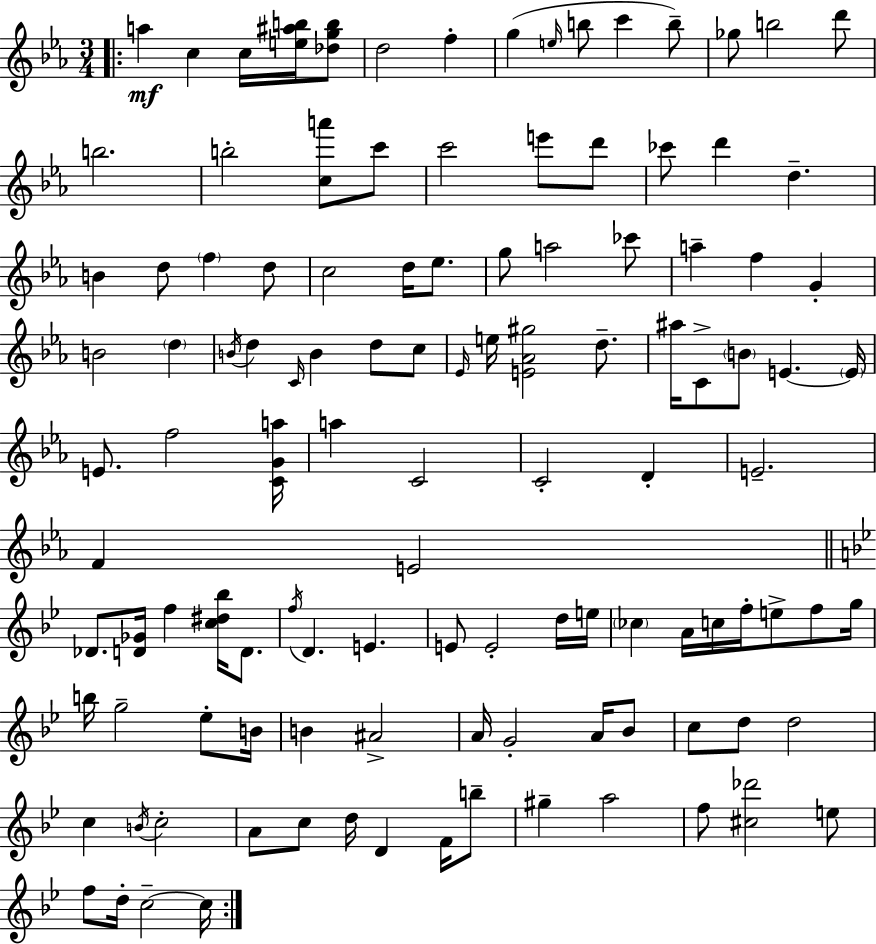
A5/q C5/q C5/s [E5,A#5,B5]/s [Db5,G5,B5]/e D5/h F5/q G5/q {E5/s} B5/e C6/q B5/e Gb5/e B5/h D6/e B5/h. B5/h [C5,A6]/e C6/e C6/h E6/e D6/e Cb6/e D6/q D5/q. B4/q D5/e F5/q D5/e C5/h D5/s Eb5/e. G5/e A5/h Cb6/e A5/q F5/q G4/q B4/h D5/q {B4/s} D5/q {C4/s} B4/q D5/e C5/e {Eb4/s} E5/s [E4,Ab4,G#5]/h D5/e. A#5/s C4/e B4/e E4/q. E4/s E4/e. F5/h [C4,G4,A5]/s A5/q C4/h C4/h D4/q E4/h. F4/q E4/h Db4/e. [D4,Gb4]/s F5/q [C5,D#5,Bb5]/s D4/e. {F5/s} D4/q. E4/q. E4/e E4/h D5/s E5/s Cb5/q A4/s C5/s F5/s E5/e F5/e G5/s B5/s G5/h Eb5/e B4/s B4/q A#4/h A4/s G4/h A4/s Bb4/e C5/e D5/e D5/h C5/q {B4/s} C5/h A4/e C5/e D5/s D4/q F4/s B5/e G#5/q A5/h F5/e [C#5,Db6]/h E5/e F5/e D5/s C5/h C5/s